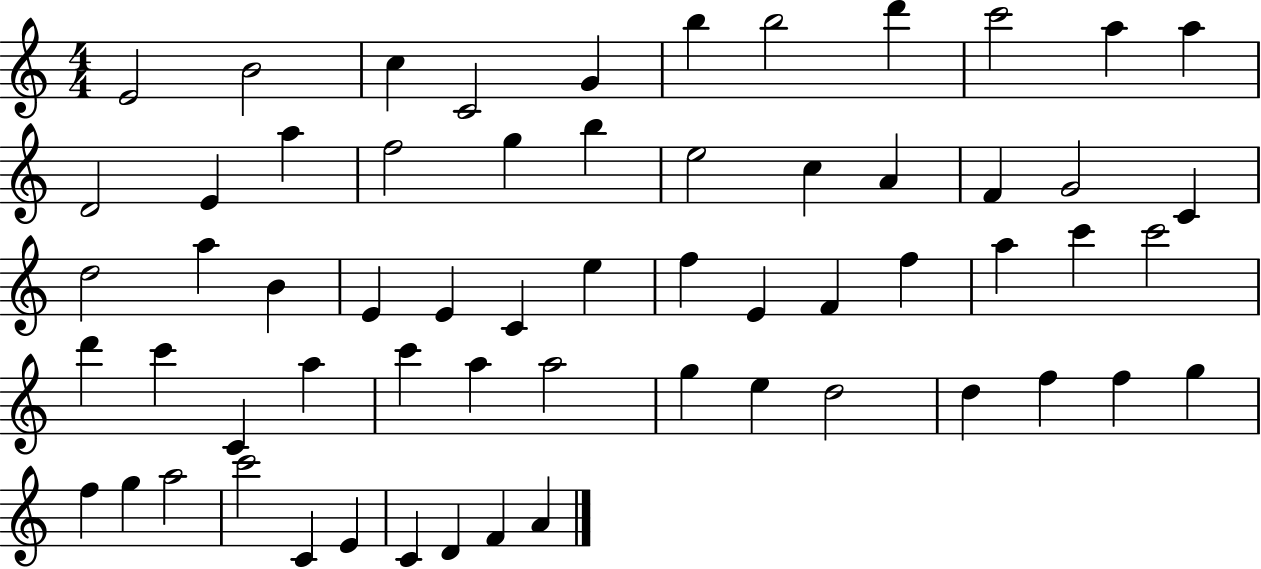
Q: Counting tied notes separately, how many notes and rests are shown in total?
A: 61